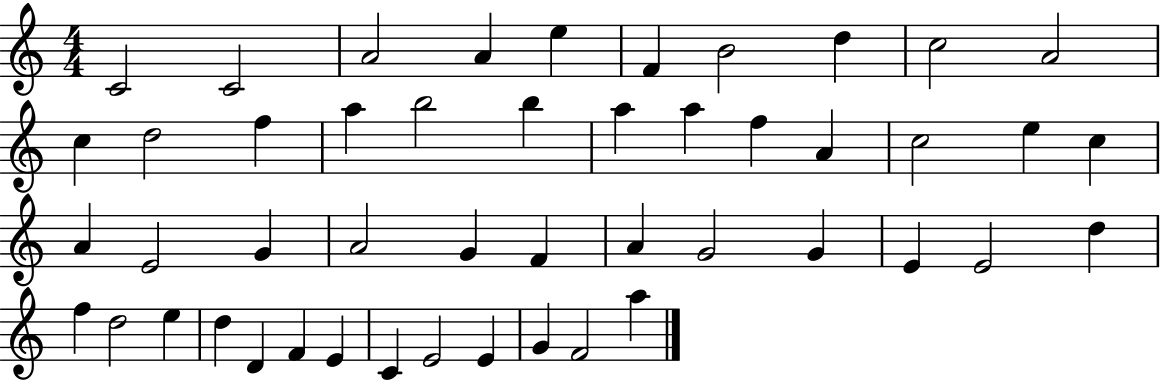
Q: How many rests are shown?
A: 0